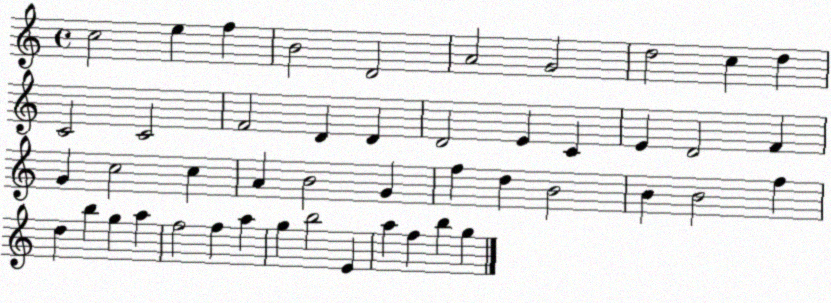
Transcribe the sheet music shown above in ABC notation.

X:1
T:
M:C
L:1/8
K:C
c4 e2 f2 | B4 D4 | A4 G4 | d4 c2 d2 |
C4 C4 | F4 D2 D2 | D4 E2 C2 | E2 D4 F2 |
G2 c4 c2 | A2 B4 G2 | f2 d2 B4 | B2 B4 f2 |
d2 b2 g2 a2 | f4 f2 a2 | g2 b4 E2 | a2 f2 b2 g2 |]